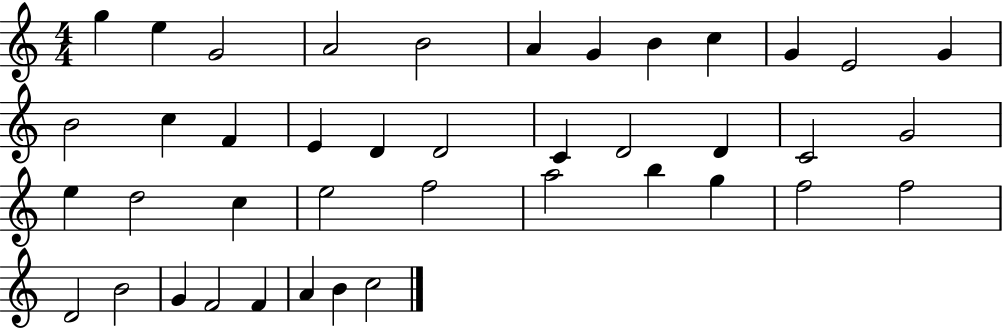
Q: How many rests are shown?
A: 0